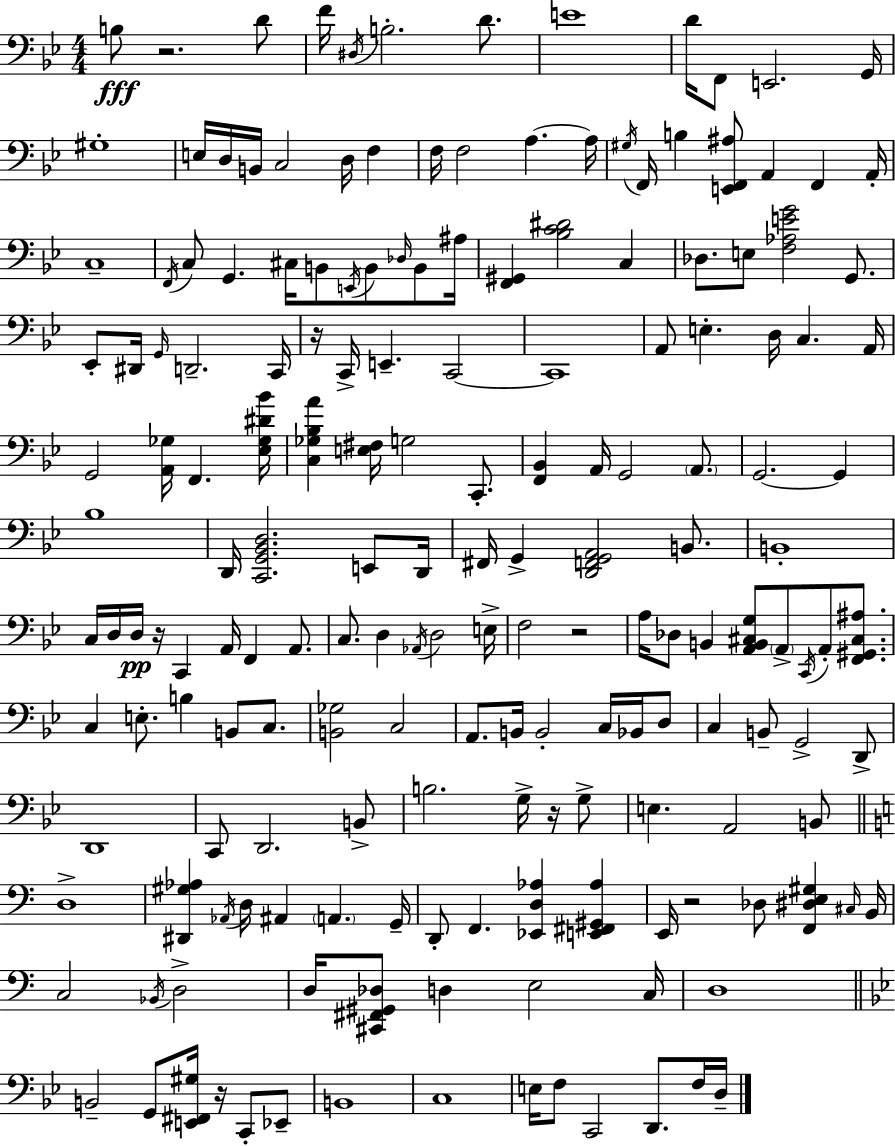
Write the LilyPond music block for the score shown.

{
  \clef bass
  \numericTimeSignature
  \time 4/4
  \key bes \major
  b8\fff r2. d'8 | f'16 \acciaccatura { dis16 } b2.-. d'8. | e'1 | d'16 f,8 e,2. g,16 | \break gis1-. | e16 d16 b,16 c2 d16 f4 | f16 f2 a4.~ a16 | \acciaccatura { gis16 } f,16 b4 <e, f, ais>8 a,4 f,4 a,16-. | \break c1-- | \acciaccatura { f,16 } c8 g,4. cis16 b,8 \acciaccatura { e,16 } b,8 \grace { des16 } b,8 ais16 | <f, gis,>4 <bes c' dis'>2 c4 | des8. e8 <f aes e' g'>2 g,8. | \break ees,8-. dis,16 \grace { g,16 } d,2.-- c,16 | r16 c,16-> e,4.-- c,2~ | c,1 | a,8 e4.-. d16 c4. a,16 | \break g,2 <a, ges>16 f,4. <ees ges dis' bes'>16 | <c ges bes a'>4 <e fis>16 g2 c,8.-. | <f, bes,>4 a,16 g,2 \parenthesize a,8. | g,2.~ g,4 | \break bes1 | d,16 <c, g, bes, d>2. e,8 d,16 | fis,16 g,4-> <d, f, g, a,>2 b,8. | b,1-. | \break c16 d16 d16\pp r16 c,4 a,16 f,4 a,8. | c8. d4 \acciaccatura { aes,16 } d2 e16-> | f2 r2 | a16 des8 b,4 <a, b, cis g>8 \parenthesize a,8-> \acciaccatura { c,16 } a,8-. <f, gis, cis ais>8. | \break c4 e8.-. b4 b,8 c8. | <b, ges>2 c2 | a,8. b,16 b,2-. c16 bes,16 d8 | c4 b,8-- g,2-> d,8-> | \break d,1 | c,8 d,2. b,8-> | b2. g16-> r16 g8-> | e4. a,2 b,8 | \break \bar "||" \break \key c \major d1-> | <dis, gis aes>4 \acciaccatura { aes,16 } d16 ais,4 \parenthesize a,4. g,16-- | d,8-. f,4. <ees, d aes>4 <e, fis, gis, aes>4 | e,16 r2 des8 <f, dis e gis>4 \grace { cis16 } b,16 | \break c2 \acciaccatura { bes,16 } d2-> | d16 <cis, fis, gis, des>8 d4 e2 c16 | d1 | \bar "||" \break \key g \minor b,2-- g,8 <e, fis, gis>16 r16 c,8-. ees,8-- | b,1 | c1 | e16 f8 c,2 d,8. f16 d16-- | \break \bar "|."
}